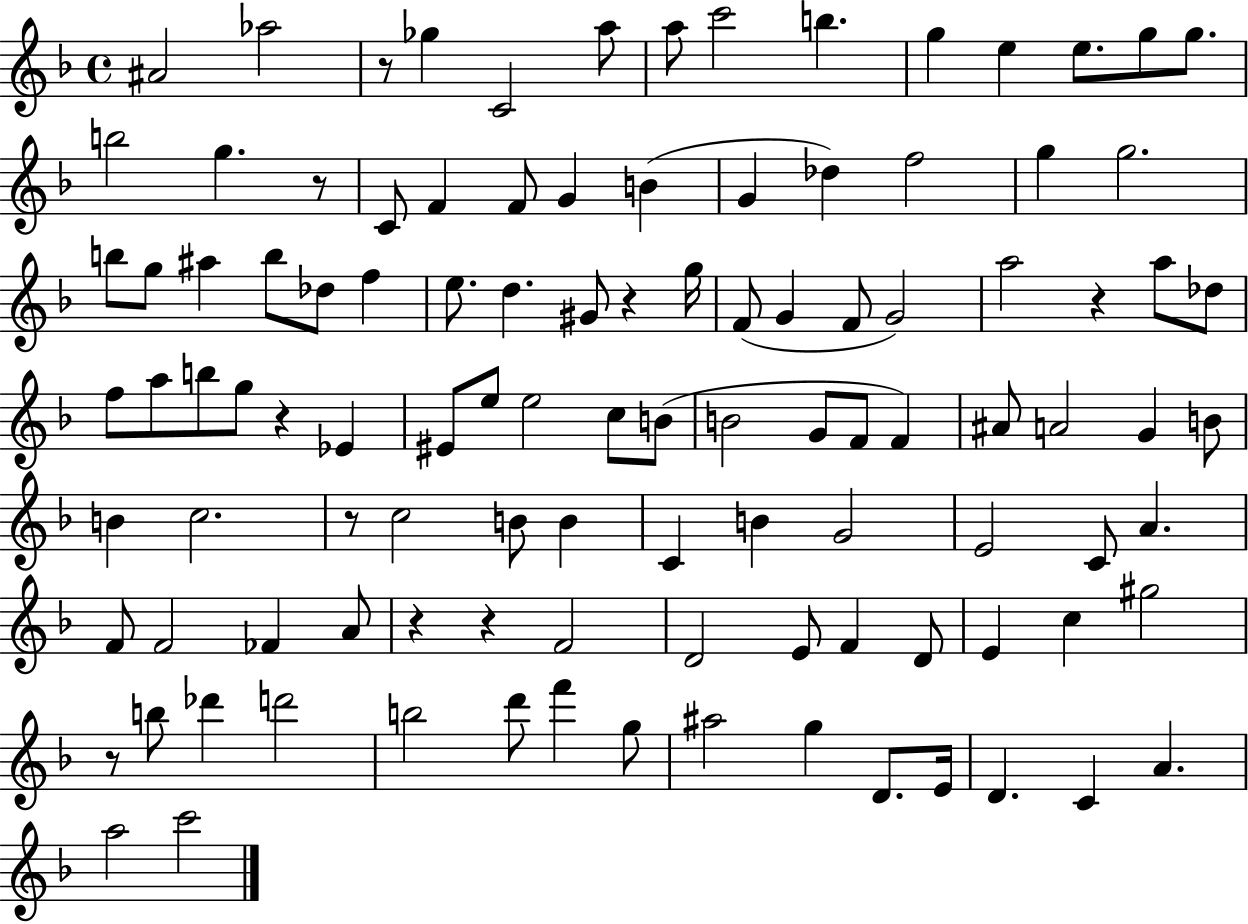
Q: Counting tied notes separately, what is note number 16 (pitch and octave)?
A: C4